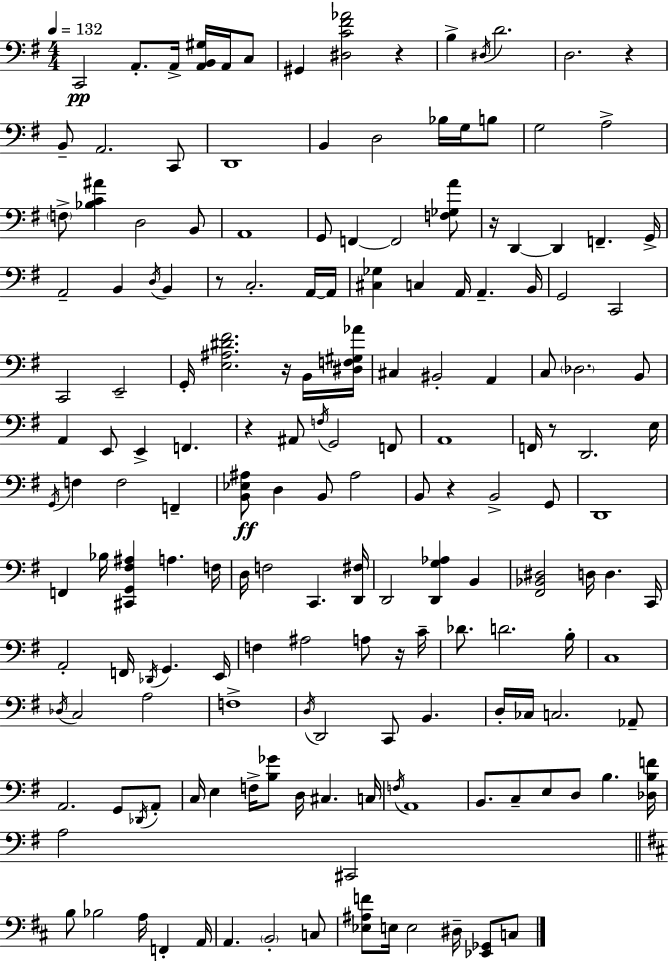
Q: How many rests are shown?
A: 9